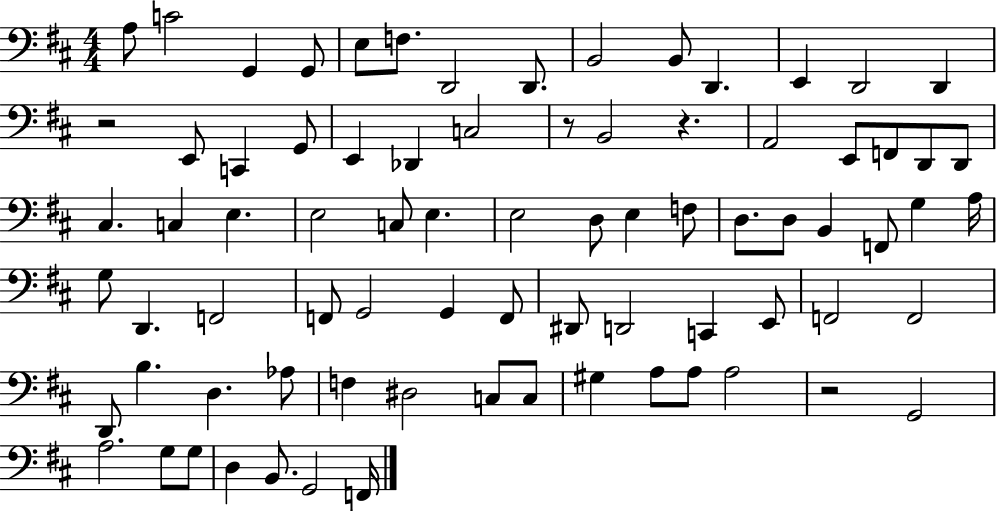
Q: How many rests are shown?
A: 4